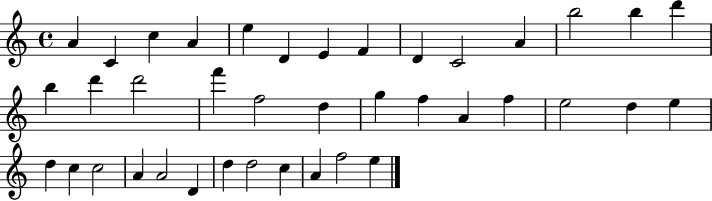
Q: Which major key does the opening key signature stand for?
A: C major